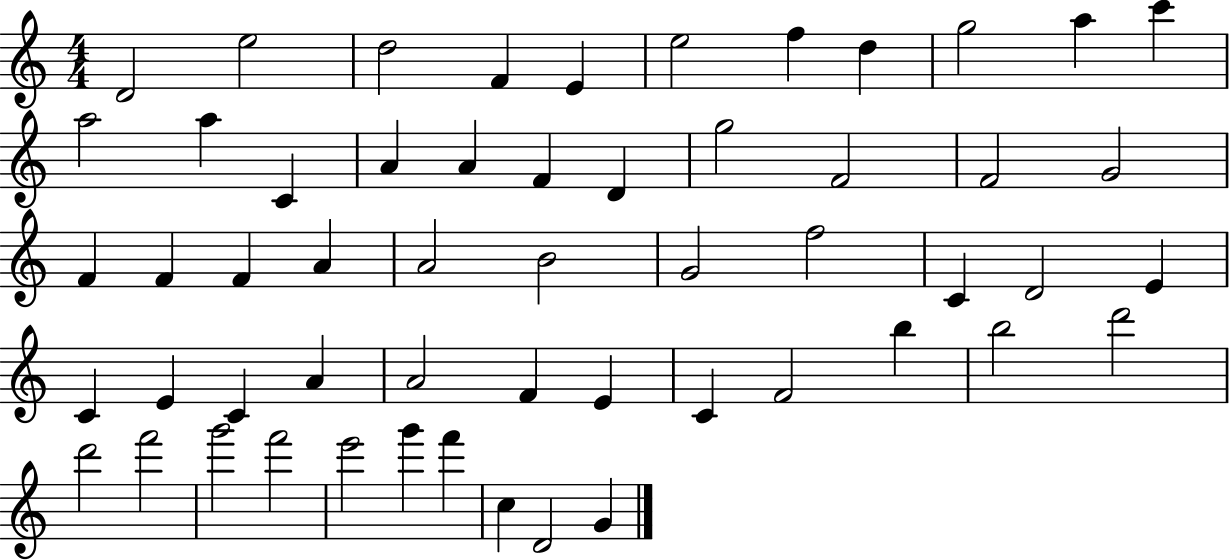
D4/h E5/h D5/h F4/q E4/q E5/h F5/q D5/q G5/h A5/q C6/q A5/h A5/q C4/q A4/q A4/q F4/q D4/q G5/h F4/h F4/h G4/h F4/q F4/q F4/q A4/q A4/h B4/h G4/h F5/h C4/q D4/h E4/q C4/q E4/q C4/q A4/q A4/h F4/q E4/q C4/q F4/h B5/q B5/h D6/h D6/h F6/h G6/h F6/h E6/h G6/q F6/q C5/q D4/h G4/q